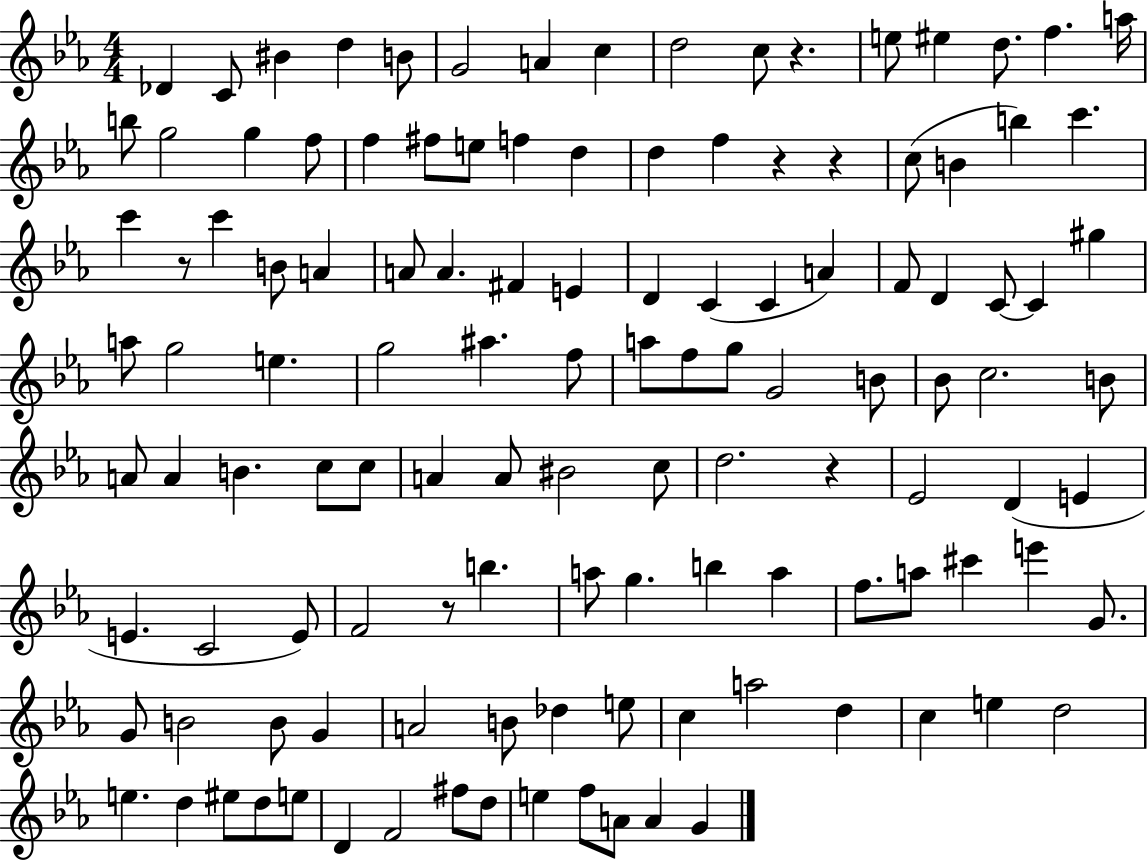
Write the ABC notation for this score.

X:1
T:
M:4/4
L:1/8
K:Eb
_D2 C ^B2 =d2 =B | G4 =A2 c2 | d4 c z3 | =e ^e2 d3/2 f3 =a/2 |
=b g4 g2 f | f2 ^f =e =f2 d2 | d2 f2 z2 z2 | (c =B2 =b2) c'3 |
c'2 z c'2 =B =A2 | =A =A3 ^F2 =E2 | D2 (C2 C2 =A2) | F D2 C- C2 ^g2 |
=a g4 =e3 | g4 ^a3 f | =a f g G4 =B | B c6 =B |
=A =A2 =B3 c c | =A2 =A ^B4 c | d6 z2 | E4 (D2 =E2 |
=E3 C4 =E) | F4 z =b3 | =a g3 =b2 =a2 | f3/2 =a ^c'2 =e'2 G3/2 |
G =B4 =B G2 | =A4 =B _d2 =e | c2 =a4 d2 | c2 =e2 d4 |
=e3 d2 ^e d =e | D2 F4 ^f d | =e2 f =A =A2 G2 |]